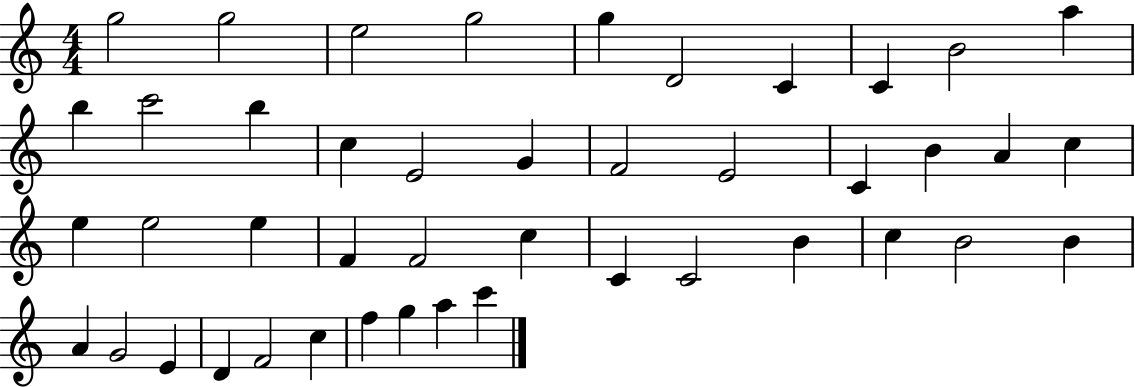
G5/h G5/h E5/h G5/h G5/q D4/h C4/q C4/q B4/h A5/q B5/q C6/h B5/q C5/q E4/h G4/q F4/h E4/h C4/q B4/q A4/q C5/q E5/q E5/h E5/q F4/q F4/h C5/q C4/q C4/h B4/q C5/q B4/h B4/q A4/q G4/h E4/q D4/q F4/h C5/q F5/q G5/q A5/q C6/q